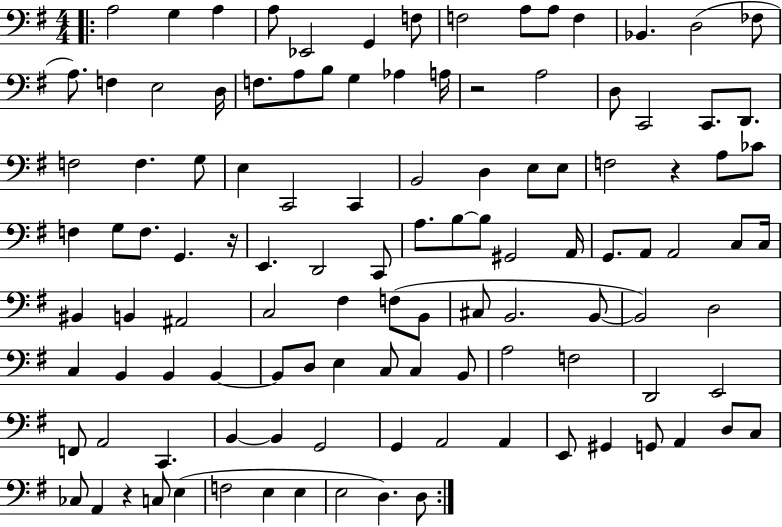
X:1
T:
M:4/4
L:1/8
K:G clef=bass
|: A,4 G,2 A,2 | A, _E,,4 G,,2 =F, | =F,4 A, A, =F,2 | _B,,3 (D,4 _F, |
A,3/2) =F,2 E,4 D,/2 | =F,3/2 A, B, G,2 _A,2 =A,/2 | z4 A,4 | D, C,,4 C,,3/2 D,,3/2 |
=F,4 =F,3 G, | E,2 C,,4 C,,2 | B,,4 D,2 E, E, | =F,4 z2 A, _C |
=F,2 G, =F,3/2 G,,3 z/2 | E,,3 D,,4 C,, | A,3/2 B,- B, ^G,,4 A,,/2 | G,,3/2 A,, A,,4 C, C,/2 |
^B,,2 =B,,2 ^A,,4 | C,4 F,2 (=F, B,, | ^C, B,,6 B,,- | B,,4) D,4 |
C,2 B,,2 B,,2 B,,2- | B,, D, E,2 C, C,2 B,, | A,4 =F,4 | D,,4 E,,4 |
=F,, A,,4 C,,3 | B,,2- B,,2 G,,4 | G,,2 A,,4 A,,2 | E,, ^G,,2 =G,, A,,2 D, C, |
_C, A,,2 z2 =C, (E,2 | =F,4 E,2 E,2 | E,4 D,3) D, :|